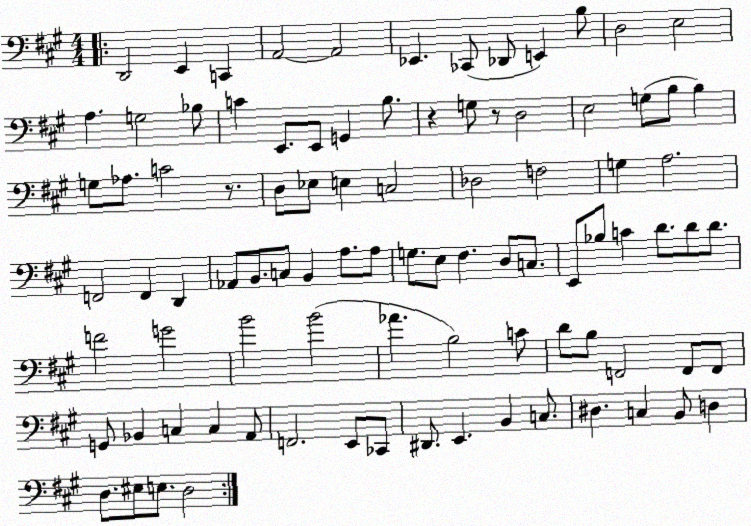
X:1
T:
M:4/4
L:1/8
K:A clef=bass
|: D,,4 E,,2 =C,,2 | A,,4- A,,4 | _E,,3 (_C,, _D,, =E,,2) B, | D,4 E,4 |
A,3 =G,4 _B, | =C2 E,,3/2 E,, =G,,2 B,3/2 | z2 =G, z D,4 | E,4 (=G, B, B,2) |
=G, _A,3/2 =C4 z3/2 | D, _E, =E,2 =C,4 | _D,4 =F,4 | =G,2 A,6 |
=F,,4 =F,,2 D,,2 | _A,, B,,3/2 =C, B,,2 =A,3/2 =A, | =G,3/2 E, F,3 D, =C,3/2 | E,, _B, =C2 D3/2 D D3/2 |
=F4 =G4 | B4 (B4 | _A3 B,4) =C | D B, =F,,4 =F,, =F,, |
=G,, _B,,2 =C,2 =C,2 A,, | =F,,6 E,, _C,, | ^D,,3/2 E,,3 B,,2 =C,3/2 | ^D,3 =C,2 B,, =D,2 |
D,3/2 ^E, =E,3/2 D,4 :|